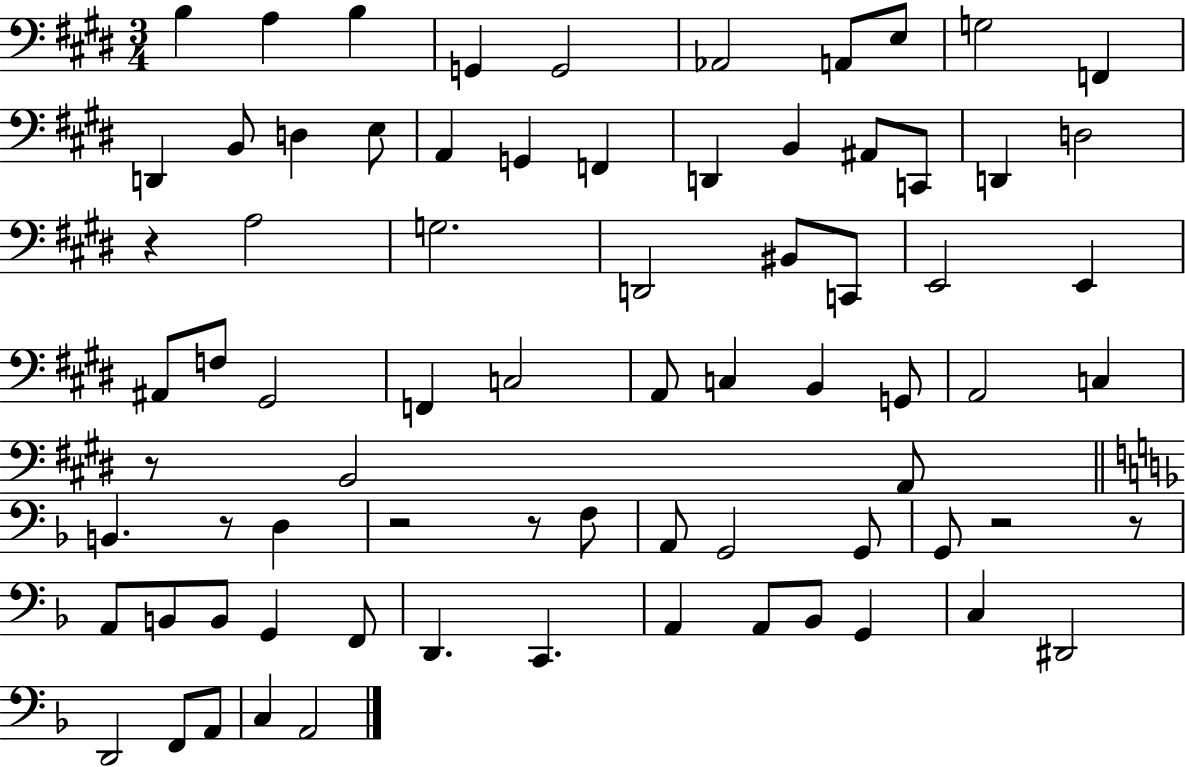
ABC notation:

X:1
T:
M:3/4
L:1/8
K:E clef=bass
B,2 A,2 B,2 | =G,,2 =G,,4 | _A,,4 =A,, E, | =G,4 =F,,2 |
=D,,2 B,, =D,2 E, | A,,2 =G,,2 =F,,2 | =D,,2 B,,2 ^A,, =C,, | =D,,2 =D,4 |
z2 A,4 | =G,6 | =D,,4 ^B,, =C,, | E,,4 E,,2 |
^A,, =F, G,,4 | =F,,2 =C,4 | A,, =C,2 B,,2 =G,, | A,,4 =C,2 |
z B,,4 A,, ||
K:F clef=bass
=B,,3 z D,2 | z4 z F, | A,, G,,4 G,, | G,, z4 z |
A,, =B,, =B,, G,,2 F,, | D,,3 C,,3 | A,,2 A,, B,, G,,2 | C,2 ^D,,4 |
D,,4 F,, A,, | C,2 A,,4 |]